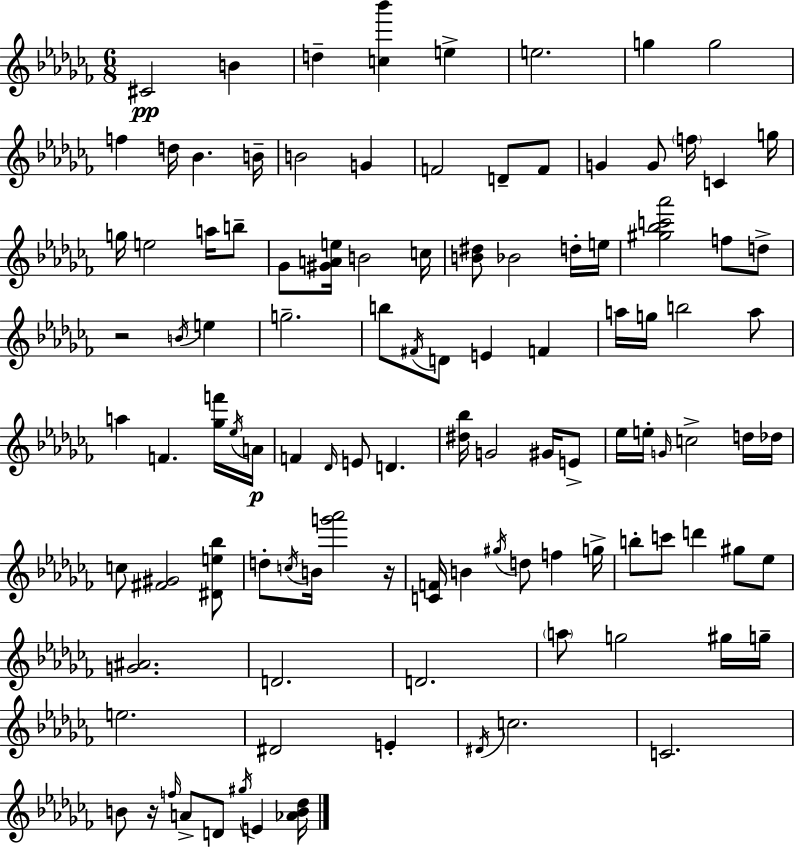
{
  \clef treble
  \numericTimeSignature
  \time 6/8
  \key aes \minor
  cis'2\pp b'4 | d''4-- <c'' bes'''>4 e''4-> | e''2. | g''4 g''2 | \break f''4 d''16 bes'4. b'16-- | b'2 g'4 | f'2 d'8-- f'8 | g'4 g'8 \parenthesize f''16 c'4 g''16 | \break g''16 e''2 a''16 b''8-- | ges'8 <gis' a' e''>16 b'2 c''16 | <b' dis''>8 bes'2 d''16-. e''16 | <gis'' bes'' c''' aes'''>2 f''8 d''8-> | \break r2 \acciaccatura { b'16 } e''4 | g''2.-- | b''8 \acciaccatura { fis'16 } d'8 e'4 f'4 | a''16 g''16 b''2 a''8 | \break a''4 f'4. <ges'' f'''>16 \acciaccatura { ees''16 } a'16\p | f'4 \grace { des'16 } e'8 d'4. | <dis'' bes''>16 g'2 gis'16 e'8-> | ees''16 e''16-. \grace { g'16 } c''2-> d''16 des''16 | \break c''8 <fis' gis'>2 <dis' e'' bes''>8 | d''8-. \acciaccatura { c''16 } b'16 <g''' aes'''>2 r16 | <c' f'>16 b'4 \acciaccatura { gis''16 } d''8 f''4 g''16-> | b''8-. c'''8 d'''4 gis''8 ees''8 | \break <g' ais'>2. | d'2. | d'2. | \parenthesize a''8 g''2 gis''16 g''16-- | \break e''2. | dis'2 e'4-. | \acciaccatura { dis'16 } c''2. | c'2. | \break b'8 r16 \grace { f''16 } a'8-> d'8 \acciaccatura { gis''16 } e'4 <aes' b' des''>16 | \bar "|."
}